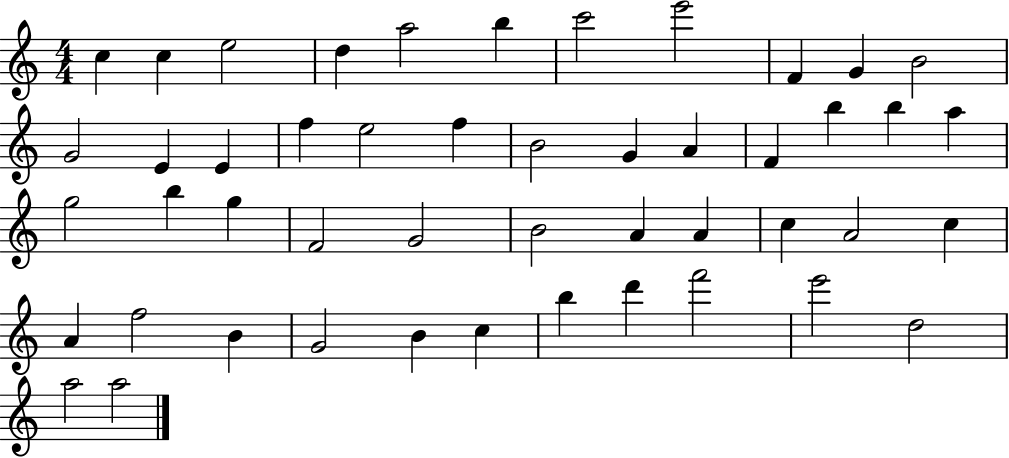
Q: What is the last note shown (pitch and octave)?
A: A5